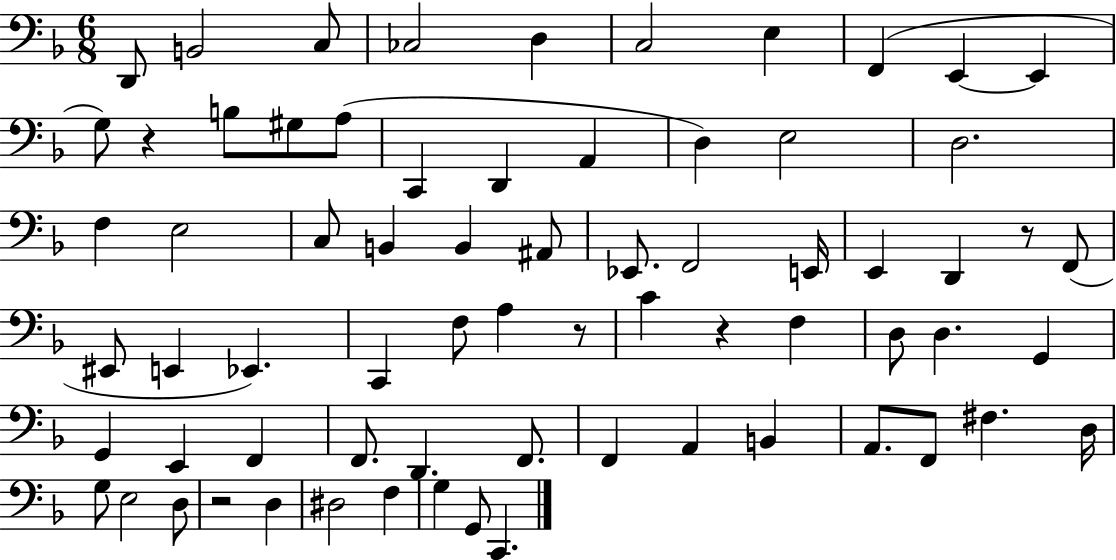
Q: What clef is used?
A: bass